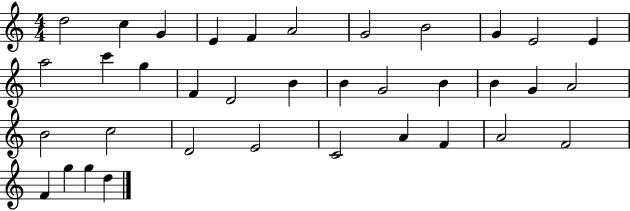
D5/h C5/q G4/q E4/q F4/q A4/h G4/h B4/h G4/q E4/h E4/q A5/h C6/q G5/q F4/q D4/h B4/q B4/q G4/h B4/q B4/q G4/q A4/h B4/h C5/h D4/h E4/h C4/h A4/q F4/q A4/h F4/h F4/q G5/q G5/q D5/q